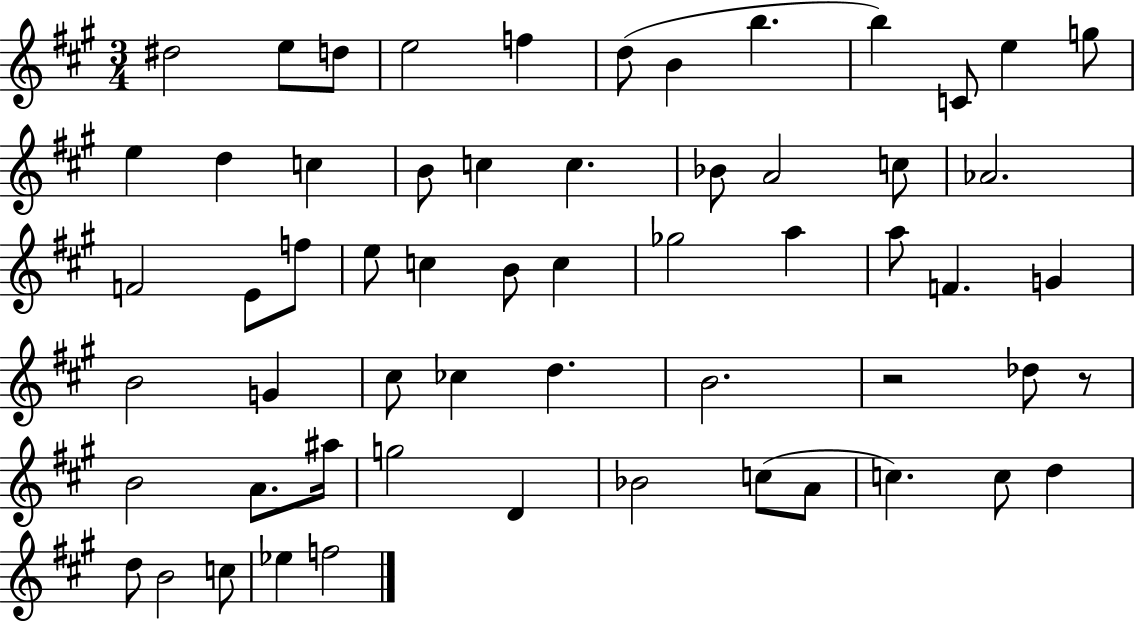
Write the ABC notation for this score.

X:1
T:
M:3/4
L:1/8
K:A
^d4 e =d | e4 =f2 | (d B2 b3 | b2) =C e2 =g |
e2 d2 =c2 | B =c2 =c3 | _B A4 =c | _A6 |
=F4 E =f | e =c2 B =c2 | _g4 a2 | a =F3 =G2 |
B4 =G2 | c _c2 d3 | B6 | z4 _d z |
B4 A3/2 ^a/2 | =g4 D2 | _B4 (=c A | =c3) =c d2 |
d B4 =c | _e2 =f4 |]